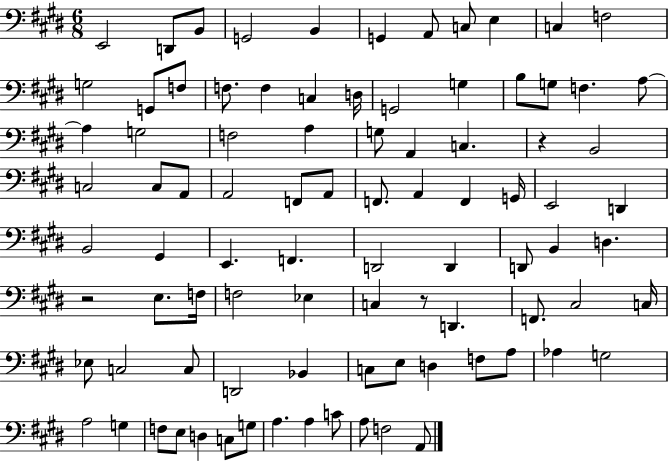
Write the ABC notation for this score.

X:1
T:
M:6/8
L:1/8
K:E clef=bass
E,,4 =D,, B,, | =G,,4 B,,2 | =G,,2 A,, =C, E,2 | =C,2 =F,4 |
=G,4 =G,, =F, | =F,3/2 =F,2 =C,2 =D,/2 | =G,,4 =G,2 | B, =G, =F,3 A,- |
A,2 =G,4 | =F,4 A,2 | =G, A,,2 =C,3 | z2 B,,4 |
=C,4 =C, A,, | A,,4 =F,, A,, | =F,,3/2 A,,2 =F,,2 =G,,/2 | E,,4 =D,,2 |
B,,4 G,,2 | E,,3 =F,,3 | =D,,4 =D,,2 | =D,, B,,2 =D,3 |
z4 E,3/2 =F,/2 | =F,4 _E,2 | =C,2 z =D,,3 | =F,,3/2 C,4 =C,/2 |
_E, =C,4 =C, | =D,,4 _B,,2 | =C, E, =D,2 =F, A, | _A,2 =G,4 |
A,4 =G,2 | =F, E, =D,2 =C, =G, | A,3 A,2 =C | A, =F,4 A,, |]